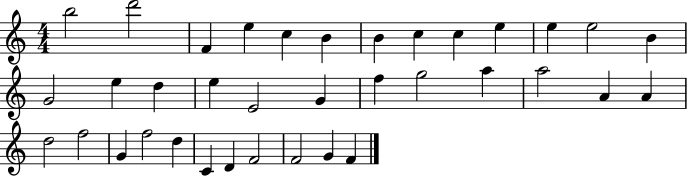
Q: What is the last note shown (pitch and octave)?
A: F4